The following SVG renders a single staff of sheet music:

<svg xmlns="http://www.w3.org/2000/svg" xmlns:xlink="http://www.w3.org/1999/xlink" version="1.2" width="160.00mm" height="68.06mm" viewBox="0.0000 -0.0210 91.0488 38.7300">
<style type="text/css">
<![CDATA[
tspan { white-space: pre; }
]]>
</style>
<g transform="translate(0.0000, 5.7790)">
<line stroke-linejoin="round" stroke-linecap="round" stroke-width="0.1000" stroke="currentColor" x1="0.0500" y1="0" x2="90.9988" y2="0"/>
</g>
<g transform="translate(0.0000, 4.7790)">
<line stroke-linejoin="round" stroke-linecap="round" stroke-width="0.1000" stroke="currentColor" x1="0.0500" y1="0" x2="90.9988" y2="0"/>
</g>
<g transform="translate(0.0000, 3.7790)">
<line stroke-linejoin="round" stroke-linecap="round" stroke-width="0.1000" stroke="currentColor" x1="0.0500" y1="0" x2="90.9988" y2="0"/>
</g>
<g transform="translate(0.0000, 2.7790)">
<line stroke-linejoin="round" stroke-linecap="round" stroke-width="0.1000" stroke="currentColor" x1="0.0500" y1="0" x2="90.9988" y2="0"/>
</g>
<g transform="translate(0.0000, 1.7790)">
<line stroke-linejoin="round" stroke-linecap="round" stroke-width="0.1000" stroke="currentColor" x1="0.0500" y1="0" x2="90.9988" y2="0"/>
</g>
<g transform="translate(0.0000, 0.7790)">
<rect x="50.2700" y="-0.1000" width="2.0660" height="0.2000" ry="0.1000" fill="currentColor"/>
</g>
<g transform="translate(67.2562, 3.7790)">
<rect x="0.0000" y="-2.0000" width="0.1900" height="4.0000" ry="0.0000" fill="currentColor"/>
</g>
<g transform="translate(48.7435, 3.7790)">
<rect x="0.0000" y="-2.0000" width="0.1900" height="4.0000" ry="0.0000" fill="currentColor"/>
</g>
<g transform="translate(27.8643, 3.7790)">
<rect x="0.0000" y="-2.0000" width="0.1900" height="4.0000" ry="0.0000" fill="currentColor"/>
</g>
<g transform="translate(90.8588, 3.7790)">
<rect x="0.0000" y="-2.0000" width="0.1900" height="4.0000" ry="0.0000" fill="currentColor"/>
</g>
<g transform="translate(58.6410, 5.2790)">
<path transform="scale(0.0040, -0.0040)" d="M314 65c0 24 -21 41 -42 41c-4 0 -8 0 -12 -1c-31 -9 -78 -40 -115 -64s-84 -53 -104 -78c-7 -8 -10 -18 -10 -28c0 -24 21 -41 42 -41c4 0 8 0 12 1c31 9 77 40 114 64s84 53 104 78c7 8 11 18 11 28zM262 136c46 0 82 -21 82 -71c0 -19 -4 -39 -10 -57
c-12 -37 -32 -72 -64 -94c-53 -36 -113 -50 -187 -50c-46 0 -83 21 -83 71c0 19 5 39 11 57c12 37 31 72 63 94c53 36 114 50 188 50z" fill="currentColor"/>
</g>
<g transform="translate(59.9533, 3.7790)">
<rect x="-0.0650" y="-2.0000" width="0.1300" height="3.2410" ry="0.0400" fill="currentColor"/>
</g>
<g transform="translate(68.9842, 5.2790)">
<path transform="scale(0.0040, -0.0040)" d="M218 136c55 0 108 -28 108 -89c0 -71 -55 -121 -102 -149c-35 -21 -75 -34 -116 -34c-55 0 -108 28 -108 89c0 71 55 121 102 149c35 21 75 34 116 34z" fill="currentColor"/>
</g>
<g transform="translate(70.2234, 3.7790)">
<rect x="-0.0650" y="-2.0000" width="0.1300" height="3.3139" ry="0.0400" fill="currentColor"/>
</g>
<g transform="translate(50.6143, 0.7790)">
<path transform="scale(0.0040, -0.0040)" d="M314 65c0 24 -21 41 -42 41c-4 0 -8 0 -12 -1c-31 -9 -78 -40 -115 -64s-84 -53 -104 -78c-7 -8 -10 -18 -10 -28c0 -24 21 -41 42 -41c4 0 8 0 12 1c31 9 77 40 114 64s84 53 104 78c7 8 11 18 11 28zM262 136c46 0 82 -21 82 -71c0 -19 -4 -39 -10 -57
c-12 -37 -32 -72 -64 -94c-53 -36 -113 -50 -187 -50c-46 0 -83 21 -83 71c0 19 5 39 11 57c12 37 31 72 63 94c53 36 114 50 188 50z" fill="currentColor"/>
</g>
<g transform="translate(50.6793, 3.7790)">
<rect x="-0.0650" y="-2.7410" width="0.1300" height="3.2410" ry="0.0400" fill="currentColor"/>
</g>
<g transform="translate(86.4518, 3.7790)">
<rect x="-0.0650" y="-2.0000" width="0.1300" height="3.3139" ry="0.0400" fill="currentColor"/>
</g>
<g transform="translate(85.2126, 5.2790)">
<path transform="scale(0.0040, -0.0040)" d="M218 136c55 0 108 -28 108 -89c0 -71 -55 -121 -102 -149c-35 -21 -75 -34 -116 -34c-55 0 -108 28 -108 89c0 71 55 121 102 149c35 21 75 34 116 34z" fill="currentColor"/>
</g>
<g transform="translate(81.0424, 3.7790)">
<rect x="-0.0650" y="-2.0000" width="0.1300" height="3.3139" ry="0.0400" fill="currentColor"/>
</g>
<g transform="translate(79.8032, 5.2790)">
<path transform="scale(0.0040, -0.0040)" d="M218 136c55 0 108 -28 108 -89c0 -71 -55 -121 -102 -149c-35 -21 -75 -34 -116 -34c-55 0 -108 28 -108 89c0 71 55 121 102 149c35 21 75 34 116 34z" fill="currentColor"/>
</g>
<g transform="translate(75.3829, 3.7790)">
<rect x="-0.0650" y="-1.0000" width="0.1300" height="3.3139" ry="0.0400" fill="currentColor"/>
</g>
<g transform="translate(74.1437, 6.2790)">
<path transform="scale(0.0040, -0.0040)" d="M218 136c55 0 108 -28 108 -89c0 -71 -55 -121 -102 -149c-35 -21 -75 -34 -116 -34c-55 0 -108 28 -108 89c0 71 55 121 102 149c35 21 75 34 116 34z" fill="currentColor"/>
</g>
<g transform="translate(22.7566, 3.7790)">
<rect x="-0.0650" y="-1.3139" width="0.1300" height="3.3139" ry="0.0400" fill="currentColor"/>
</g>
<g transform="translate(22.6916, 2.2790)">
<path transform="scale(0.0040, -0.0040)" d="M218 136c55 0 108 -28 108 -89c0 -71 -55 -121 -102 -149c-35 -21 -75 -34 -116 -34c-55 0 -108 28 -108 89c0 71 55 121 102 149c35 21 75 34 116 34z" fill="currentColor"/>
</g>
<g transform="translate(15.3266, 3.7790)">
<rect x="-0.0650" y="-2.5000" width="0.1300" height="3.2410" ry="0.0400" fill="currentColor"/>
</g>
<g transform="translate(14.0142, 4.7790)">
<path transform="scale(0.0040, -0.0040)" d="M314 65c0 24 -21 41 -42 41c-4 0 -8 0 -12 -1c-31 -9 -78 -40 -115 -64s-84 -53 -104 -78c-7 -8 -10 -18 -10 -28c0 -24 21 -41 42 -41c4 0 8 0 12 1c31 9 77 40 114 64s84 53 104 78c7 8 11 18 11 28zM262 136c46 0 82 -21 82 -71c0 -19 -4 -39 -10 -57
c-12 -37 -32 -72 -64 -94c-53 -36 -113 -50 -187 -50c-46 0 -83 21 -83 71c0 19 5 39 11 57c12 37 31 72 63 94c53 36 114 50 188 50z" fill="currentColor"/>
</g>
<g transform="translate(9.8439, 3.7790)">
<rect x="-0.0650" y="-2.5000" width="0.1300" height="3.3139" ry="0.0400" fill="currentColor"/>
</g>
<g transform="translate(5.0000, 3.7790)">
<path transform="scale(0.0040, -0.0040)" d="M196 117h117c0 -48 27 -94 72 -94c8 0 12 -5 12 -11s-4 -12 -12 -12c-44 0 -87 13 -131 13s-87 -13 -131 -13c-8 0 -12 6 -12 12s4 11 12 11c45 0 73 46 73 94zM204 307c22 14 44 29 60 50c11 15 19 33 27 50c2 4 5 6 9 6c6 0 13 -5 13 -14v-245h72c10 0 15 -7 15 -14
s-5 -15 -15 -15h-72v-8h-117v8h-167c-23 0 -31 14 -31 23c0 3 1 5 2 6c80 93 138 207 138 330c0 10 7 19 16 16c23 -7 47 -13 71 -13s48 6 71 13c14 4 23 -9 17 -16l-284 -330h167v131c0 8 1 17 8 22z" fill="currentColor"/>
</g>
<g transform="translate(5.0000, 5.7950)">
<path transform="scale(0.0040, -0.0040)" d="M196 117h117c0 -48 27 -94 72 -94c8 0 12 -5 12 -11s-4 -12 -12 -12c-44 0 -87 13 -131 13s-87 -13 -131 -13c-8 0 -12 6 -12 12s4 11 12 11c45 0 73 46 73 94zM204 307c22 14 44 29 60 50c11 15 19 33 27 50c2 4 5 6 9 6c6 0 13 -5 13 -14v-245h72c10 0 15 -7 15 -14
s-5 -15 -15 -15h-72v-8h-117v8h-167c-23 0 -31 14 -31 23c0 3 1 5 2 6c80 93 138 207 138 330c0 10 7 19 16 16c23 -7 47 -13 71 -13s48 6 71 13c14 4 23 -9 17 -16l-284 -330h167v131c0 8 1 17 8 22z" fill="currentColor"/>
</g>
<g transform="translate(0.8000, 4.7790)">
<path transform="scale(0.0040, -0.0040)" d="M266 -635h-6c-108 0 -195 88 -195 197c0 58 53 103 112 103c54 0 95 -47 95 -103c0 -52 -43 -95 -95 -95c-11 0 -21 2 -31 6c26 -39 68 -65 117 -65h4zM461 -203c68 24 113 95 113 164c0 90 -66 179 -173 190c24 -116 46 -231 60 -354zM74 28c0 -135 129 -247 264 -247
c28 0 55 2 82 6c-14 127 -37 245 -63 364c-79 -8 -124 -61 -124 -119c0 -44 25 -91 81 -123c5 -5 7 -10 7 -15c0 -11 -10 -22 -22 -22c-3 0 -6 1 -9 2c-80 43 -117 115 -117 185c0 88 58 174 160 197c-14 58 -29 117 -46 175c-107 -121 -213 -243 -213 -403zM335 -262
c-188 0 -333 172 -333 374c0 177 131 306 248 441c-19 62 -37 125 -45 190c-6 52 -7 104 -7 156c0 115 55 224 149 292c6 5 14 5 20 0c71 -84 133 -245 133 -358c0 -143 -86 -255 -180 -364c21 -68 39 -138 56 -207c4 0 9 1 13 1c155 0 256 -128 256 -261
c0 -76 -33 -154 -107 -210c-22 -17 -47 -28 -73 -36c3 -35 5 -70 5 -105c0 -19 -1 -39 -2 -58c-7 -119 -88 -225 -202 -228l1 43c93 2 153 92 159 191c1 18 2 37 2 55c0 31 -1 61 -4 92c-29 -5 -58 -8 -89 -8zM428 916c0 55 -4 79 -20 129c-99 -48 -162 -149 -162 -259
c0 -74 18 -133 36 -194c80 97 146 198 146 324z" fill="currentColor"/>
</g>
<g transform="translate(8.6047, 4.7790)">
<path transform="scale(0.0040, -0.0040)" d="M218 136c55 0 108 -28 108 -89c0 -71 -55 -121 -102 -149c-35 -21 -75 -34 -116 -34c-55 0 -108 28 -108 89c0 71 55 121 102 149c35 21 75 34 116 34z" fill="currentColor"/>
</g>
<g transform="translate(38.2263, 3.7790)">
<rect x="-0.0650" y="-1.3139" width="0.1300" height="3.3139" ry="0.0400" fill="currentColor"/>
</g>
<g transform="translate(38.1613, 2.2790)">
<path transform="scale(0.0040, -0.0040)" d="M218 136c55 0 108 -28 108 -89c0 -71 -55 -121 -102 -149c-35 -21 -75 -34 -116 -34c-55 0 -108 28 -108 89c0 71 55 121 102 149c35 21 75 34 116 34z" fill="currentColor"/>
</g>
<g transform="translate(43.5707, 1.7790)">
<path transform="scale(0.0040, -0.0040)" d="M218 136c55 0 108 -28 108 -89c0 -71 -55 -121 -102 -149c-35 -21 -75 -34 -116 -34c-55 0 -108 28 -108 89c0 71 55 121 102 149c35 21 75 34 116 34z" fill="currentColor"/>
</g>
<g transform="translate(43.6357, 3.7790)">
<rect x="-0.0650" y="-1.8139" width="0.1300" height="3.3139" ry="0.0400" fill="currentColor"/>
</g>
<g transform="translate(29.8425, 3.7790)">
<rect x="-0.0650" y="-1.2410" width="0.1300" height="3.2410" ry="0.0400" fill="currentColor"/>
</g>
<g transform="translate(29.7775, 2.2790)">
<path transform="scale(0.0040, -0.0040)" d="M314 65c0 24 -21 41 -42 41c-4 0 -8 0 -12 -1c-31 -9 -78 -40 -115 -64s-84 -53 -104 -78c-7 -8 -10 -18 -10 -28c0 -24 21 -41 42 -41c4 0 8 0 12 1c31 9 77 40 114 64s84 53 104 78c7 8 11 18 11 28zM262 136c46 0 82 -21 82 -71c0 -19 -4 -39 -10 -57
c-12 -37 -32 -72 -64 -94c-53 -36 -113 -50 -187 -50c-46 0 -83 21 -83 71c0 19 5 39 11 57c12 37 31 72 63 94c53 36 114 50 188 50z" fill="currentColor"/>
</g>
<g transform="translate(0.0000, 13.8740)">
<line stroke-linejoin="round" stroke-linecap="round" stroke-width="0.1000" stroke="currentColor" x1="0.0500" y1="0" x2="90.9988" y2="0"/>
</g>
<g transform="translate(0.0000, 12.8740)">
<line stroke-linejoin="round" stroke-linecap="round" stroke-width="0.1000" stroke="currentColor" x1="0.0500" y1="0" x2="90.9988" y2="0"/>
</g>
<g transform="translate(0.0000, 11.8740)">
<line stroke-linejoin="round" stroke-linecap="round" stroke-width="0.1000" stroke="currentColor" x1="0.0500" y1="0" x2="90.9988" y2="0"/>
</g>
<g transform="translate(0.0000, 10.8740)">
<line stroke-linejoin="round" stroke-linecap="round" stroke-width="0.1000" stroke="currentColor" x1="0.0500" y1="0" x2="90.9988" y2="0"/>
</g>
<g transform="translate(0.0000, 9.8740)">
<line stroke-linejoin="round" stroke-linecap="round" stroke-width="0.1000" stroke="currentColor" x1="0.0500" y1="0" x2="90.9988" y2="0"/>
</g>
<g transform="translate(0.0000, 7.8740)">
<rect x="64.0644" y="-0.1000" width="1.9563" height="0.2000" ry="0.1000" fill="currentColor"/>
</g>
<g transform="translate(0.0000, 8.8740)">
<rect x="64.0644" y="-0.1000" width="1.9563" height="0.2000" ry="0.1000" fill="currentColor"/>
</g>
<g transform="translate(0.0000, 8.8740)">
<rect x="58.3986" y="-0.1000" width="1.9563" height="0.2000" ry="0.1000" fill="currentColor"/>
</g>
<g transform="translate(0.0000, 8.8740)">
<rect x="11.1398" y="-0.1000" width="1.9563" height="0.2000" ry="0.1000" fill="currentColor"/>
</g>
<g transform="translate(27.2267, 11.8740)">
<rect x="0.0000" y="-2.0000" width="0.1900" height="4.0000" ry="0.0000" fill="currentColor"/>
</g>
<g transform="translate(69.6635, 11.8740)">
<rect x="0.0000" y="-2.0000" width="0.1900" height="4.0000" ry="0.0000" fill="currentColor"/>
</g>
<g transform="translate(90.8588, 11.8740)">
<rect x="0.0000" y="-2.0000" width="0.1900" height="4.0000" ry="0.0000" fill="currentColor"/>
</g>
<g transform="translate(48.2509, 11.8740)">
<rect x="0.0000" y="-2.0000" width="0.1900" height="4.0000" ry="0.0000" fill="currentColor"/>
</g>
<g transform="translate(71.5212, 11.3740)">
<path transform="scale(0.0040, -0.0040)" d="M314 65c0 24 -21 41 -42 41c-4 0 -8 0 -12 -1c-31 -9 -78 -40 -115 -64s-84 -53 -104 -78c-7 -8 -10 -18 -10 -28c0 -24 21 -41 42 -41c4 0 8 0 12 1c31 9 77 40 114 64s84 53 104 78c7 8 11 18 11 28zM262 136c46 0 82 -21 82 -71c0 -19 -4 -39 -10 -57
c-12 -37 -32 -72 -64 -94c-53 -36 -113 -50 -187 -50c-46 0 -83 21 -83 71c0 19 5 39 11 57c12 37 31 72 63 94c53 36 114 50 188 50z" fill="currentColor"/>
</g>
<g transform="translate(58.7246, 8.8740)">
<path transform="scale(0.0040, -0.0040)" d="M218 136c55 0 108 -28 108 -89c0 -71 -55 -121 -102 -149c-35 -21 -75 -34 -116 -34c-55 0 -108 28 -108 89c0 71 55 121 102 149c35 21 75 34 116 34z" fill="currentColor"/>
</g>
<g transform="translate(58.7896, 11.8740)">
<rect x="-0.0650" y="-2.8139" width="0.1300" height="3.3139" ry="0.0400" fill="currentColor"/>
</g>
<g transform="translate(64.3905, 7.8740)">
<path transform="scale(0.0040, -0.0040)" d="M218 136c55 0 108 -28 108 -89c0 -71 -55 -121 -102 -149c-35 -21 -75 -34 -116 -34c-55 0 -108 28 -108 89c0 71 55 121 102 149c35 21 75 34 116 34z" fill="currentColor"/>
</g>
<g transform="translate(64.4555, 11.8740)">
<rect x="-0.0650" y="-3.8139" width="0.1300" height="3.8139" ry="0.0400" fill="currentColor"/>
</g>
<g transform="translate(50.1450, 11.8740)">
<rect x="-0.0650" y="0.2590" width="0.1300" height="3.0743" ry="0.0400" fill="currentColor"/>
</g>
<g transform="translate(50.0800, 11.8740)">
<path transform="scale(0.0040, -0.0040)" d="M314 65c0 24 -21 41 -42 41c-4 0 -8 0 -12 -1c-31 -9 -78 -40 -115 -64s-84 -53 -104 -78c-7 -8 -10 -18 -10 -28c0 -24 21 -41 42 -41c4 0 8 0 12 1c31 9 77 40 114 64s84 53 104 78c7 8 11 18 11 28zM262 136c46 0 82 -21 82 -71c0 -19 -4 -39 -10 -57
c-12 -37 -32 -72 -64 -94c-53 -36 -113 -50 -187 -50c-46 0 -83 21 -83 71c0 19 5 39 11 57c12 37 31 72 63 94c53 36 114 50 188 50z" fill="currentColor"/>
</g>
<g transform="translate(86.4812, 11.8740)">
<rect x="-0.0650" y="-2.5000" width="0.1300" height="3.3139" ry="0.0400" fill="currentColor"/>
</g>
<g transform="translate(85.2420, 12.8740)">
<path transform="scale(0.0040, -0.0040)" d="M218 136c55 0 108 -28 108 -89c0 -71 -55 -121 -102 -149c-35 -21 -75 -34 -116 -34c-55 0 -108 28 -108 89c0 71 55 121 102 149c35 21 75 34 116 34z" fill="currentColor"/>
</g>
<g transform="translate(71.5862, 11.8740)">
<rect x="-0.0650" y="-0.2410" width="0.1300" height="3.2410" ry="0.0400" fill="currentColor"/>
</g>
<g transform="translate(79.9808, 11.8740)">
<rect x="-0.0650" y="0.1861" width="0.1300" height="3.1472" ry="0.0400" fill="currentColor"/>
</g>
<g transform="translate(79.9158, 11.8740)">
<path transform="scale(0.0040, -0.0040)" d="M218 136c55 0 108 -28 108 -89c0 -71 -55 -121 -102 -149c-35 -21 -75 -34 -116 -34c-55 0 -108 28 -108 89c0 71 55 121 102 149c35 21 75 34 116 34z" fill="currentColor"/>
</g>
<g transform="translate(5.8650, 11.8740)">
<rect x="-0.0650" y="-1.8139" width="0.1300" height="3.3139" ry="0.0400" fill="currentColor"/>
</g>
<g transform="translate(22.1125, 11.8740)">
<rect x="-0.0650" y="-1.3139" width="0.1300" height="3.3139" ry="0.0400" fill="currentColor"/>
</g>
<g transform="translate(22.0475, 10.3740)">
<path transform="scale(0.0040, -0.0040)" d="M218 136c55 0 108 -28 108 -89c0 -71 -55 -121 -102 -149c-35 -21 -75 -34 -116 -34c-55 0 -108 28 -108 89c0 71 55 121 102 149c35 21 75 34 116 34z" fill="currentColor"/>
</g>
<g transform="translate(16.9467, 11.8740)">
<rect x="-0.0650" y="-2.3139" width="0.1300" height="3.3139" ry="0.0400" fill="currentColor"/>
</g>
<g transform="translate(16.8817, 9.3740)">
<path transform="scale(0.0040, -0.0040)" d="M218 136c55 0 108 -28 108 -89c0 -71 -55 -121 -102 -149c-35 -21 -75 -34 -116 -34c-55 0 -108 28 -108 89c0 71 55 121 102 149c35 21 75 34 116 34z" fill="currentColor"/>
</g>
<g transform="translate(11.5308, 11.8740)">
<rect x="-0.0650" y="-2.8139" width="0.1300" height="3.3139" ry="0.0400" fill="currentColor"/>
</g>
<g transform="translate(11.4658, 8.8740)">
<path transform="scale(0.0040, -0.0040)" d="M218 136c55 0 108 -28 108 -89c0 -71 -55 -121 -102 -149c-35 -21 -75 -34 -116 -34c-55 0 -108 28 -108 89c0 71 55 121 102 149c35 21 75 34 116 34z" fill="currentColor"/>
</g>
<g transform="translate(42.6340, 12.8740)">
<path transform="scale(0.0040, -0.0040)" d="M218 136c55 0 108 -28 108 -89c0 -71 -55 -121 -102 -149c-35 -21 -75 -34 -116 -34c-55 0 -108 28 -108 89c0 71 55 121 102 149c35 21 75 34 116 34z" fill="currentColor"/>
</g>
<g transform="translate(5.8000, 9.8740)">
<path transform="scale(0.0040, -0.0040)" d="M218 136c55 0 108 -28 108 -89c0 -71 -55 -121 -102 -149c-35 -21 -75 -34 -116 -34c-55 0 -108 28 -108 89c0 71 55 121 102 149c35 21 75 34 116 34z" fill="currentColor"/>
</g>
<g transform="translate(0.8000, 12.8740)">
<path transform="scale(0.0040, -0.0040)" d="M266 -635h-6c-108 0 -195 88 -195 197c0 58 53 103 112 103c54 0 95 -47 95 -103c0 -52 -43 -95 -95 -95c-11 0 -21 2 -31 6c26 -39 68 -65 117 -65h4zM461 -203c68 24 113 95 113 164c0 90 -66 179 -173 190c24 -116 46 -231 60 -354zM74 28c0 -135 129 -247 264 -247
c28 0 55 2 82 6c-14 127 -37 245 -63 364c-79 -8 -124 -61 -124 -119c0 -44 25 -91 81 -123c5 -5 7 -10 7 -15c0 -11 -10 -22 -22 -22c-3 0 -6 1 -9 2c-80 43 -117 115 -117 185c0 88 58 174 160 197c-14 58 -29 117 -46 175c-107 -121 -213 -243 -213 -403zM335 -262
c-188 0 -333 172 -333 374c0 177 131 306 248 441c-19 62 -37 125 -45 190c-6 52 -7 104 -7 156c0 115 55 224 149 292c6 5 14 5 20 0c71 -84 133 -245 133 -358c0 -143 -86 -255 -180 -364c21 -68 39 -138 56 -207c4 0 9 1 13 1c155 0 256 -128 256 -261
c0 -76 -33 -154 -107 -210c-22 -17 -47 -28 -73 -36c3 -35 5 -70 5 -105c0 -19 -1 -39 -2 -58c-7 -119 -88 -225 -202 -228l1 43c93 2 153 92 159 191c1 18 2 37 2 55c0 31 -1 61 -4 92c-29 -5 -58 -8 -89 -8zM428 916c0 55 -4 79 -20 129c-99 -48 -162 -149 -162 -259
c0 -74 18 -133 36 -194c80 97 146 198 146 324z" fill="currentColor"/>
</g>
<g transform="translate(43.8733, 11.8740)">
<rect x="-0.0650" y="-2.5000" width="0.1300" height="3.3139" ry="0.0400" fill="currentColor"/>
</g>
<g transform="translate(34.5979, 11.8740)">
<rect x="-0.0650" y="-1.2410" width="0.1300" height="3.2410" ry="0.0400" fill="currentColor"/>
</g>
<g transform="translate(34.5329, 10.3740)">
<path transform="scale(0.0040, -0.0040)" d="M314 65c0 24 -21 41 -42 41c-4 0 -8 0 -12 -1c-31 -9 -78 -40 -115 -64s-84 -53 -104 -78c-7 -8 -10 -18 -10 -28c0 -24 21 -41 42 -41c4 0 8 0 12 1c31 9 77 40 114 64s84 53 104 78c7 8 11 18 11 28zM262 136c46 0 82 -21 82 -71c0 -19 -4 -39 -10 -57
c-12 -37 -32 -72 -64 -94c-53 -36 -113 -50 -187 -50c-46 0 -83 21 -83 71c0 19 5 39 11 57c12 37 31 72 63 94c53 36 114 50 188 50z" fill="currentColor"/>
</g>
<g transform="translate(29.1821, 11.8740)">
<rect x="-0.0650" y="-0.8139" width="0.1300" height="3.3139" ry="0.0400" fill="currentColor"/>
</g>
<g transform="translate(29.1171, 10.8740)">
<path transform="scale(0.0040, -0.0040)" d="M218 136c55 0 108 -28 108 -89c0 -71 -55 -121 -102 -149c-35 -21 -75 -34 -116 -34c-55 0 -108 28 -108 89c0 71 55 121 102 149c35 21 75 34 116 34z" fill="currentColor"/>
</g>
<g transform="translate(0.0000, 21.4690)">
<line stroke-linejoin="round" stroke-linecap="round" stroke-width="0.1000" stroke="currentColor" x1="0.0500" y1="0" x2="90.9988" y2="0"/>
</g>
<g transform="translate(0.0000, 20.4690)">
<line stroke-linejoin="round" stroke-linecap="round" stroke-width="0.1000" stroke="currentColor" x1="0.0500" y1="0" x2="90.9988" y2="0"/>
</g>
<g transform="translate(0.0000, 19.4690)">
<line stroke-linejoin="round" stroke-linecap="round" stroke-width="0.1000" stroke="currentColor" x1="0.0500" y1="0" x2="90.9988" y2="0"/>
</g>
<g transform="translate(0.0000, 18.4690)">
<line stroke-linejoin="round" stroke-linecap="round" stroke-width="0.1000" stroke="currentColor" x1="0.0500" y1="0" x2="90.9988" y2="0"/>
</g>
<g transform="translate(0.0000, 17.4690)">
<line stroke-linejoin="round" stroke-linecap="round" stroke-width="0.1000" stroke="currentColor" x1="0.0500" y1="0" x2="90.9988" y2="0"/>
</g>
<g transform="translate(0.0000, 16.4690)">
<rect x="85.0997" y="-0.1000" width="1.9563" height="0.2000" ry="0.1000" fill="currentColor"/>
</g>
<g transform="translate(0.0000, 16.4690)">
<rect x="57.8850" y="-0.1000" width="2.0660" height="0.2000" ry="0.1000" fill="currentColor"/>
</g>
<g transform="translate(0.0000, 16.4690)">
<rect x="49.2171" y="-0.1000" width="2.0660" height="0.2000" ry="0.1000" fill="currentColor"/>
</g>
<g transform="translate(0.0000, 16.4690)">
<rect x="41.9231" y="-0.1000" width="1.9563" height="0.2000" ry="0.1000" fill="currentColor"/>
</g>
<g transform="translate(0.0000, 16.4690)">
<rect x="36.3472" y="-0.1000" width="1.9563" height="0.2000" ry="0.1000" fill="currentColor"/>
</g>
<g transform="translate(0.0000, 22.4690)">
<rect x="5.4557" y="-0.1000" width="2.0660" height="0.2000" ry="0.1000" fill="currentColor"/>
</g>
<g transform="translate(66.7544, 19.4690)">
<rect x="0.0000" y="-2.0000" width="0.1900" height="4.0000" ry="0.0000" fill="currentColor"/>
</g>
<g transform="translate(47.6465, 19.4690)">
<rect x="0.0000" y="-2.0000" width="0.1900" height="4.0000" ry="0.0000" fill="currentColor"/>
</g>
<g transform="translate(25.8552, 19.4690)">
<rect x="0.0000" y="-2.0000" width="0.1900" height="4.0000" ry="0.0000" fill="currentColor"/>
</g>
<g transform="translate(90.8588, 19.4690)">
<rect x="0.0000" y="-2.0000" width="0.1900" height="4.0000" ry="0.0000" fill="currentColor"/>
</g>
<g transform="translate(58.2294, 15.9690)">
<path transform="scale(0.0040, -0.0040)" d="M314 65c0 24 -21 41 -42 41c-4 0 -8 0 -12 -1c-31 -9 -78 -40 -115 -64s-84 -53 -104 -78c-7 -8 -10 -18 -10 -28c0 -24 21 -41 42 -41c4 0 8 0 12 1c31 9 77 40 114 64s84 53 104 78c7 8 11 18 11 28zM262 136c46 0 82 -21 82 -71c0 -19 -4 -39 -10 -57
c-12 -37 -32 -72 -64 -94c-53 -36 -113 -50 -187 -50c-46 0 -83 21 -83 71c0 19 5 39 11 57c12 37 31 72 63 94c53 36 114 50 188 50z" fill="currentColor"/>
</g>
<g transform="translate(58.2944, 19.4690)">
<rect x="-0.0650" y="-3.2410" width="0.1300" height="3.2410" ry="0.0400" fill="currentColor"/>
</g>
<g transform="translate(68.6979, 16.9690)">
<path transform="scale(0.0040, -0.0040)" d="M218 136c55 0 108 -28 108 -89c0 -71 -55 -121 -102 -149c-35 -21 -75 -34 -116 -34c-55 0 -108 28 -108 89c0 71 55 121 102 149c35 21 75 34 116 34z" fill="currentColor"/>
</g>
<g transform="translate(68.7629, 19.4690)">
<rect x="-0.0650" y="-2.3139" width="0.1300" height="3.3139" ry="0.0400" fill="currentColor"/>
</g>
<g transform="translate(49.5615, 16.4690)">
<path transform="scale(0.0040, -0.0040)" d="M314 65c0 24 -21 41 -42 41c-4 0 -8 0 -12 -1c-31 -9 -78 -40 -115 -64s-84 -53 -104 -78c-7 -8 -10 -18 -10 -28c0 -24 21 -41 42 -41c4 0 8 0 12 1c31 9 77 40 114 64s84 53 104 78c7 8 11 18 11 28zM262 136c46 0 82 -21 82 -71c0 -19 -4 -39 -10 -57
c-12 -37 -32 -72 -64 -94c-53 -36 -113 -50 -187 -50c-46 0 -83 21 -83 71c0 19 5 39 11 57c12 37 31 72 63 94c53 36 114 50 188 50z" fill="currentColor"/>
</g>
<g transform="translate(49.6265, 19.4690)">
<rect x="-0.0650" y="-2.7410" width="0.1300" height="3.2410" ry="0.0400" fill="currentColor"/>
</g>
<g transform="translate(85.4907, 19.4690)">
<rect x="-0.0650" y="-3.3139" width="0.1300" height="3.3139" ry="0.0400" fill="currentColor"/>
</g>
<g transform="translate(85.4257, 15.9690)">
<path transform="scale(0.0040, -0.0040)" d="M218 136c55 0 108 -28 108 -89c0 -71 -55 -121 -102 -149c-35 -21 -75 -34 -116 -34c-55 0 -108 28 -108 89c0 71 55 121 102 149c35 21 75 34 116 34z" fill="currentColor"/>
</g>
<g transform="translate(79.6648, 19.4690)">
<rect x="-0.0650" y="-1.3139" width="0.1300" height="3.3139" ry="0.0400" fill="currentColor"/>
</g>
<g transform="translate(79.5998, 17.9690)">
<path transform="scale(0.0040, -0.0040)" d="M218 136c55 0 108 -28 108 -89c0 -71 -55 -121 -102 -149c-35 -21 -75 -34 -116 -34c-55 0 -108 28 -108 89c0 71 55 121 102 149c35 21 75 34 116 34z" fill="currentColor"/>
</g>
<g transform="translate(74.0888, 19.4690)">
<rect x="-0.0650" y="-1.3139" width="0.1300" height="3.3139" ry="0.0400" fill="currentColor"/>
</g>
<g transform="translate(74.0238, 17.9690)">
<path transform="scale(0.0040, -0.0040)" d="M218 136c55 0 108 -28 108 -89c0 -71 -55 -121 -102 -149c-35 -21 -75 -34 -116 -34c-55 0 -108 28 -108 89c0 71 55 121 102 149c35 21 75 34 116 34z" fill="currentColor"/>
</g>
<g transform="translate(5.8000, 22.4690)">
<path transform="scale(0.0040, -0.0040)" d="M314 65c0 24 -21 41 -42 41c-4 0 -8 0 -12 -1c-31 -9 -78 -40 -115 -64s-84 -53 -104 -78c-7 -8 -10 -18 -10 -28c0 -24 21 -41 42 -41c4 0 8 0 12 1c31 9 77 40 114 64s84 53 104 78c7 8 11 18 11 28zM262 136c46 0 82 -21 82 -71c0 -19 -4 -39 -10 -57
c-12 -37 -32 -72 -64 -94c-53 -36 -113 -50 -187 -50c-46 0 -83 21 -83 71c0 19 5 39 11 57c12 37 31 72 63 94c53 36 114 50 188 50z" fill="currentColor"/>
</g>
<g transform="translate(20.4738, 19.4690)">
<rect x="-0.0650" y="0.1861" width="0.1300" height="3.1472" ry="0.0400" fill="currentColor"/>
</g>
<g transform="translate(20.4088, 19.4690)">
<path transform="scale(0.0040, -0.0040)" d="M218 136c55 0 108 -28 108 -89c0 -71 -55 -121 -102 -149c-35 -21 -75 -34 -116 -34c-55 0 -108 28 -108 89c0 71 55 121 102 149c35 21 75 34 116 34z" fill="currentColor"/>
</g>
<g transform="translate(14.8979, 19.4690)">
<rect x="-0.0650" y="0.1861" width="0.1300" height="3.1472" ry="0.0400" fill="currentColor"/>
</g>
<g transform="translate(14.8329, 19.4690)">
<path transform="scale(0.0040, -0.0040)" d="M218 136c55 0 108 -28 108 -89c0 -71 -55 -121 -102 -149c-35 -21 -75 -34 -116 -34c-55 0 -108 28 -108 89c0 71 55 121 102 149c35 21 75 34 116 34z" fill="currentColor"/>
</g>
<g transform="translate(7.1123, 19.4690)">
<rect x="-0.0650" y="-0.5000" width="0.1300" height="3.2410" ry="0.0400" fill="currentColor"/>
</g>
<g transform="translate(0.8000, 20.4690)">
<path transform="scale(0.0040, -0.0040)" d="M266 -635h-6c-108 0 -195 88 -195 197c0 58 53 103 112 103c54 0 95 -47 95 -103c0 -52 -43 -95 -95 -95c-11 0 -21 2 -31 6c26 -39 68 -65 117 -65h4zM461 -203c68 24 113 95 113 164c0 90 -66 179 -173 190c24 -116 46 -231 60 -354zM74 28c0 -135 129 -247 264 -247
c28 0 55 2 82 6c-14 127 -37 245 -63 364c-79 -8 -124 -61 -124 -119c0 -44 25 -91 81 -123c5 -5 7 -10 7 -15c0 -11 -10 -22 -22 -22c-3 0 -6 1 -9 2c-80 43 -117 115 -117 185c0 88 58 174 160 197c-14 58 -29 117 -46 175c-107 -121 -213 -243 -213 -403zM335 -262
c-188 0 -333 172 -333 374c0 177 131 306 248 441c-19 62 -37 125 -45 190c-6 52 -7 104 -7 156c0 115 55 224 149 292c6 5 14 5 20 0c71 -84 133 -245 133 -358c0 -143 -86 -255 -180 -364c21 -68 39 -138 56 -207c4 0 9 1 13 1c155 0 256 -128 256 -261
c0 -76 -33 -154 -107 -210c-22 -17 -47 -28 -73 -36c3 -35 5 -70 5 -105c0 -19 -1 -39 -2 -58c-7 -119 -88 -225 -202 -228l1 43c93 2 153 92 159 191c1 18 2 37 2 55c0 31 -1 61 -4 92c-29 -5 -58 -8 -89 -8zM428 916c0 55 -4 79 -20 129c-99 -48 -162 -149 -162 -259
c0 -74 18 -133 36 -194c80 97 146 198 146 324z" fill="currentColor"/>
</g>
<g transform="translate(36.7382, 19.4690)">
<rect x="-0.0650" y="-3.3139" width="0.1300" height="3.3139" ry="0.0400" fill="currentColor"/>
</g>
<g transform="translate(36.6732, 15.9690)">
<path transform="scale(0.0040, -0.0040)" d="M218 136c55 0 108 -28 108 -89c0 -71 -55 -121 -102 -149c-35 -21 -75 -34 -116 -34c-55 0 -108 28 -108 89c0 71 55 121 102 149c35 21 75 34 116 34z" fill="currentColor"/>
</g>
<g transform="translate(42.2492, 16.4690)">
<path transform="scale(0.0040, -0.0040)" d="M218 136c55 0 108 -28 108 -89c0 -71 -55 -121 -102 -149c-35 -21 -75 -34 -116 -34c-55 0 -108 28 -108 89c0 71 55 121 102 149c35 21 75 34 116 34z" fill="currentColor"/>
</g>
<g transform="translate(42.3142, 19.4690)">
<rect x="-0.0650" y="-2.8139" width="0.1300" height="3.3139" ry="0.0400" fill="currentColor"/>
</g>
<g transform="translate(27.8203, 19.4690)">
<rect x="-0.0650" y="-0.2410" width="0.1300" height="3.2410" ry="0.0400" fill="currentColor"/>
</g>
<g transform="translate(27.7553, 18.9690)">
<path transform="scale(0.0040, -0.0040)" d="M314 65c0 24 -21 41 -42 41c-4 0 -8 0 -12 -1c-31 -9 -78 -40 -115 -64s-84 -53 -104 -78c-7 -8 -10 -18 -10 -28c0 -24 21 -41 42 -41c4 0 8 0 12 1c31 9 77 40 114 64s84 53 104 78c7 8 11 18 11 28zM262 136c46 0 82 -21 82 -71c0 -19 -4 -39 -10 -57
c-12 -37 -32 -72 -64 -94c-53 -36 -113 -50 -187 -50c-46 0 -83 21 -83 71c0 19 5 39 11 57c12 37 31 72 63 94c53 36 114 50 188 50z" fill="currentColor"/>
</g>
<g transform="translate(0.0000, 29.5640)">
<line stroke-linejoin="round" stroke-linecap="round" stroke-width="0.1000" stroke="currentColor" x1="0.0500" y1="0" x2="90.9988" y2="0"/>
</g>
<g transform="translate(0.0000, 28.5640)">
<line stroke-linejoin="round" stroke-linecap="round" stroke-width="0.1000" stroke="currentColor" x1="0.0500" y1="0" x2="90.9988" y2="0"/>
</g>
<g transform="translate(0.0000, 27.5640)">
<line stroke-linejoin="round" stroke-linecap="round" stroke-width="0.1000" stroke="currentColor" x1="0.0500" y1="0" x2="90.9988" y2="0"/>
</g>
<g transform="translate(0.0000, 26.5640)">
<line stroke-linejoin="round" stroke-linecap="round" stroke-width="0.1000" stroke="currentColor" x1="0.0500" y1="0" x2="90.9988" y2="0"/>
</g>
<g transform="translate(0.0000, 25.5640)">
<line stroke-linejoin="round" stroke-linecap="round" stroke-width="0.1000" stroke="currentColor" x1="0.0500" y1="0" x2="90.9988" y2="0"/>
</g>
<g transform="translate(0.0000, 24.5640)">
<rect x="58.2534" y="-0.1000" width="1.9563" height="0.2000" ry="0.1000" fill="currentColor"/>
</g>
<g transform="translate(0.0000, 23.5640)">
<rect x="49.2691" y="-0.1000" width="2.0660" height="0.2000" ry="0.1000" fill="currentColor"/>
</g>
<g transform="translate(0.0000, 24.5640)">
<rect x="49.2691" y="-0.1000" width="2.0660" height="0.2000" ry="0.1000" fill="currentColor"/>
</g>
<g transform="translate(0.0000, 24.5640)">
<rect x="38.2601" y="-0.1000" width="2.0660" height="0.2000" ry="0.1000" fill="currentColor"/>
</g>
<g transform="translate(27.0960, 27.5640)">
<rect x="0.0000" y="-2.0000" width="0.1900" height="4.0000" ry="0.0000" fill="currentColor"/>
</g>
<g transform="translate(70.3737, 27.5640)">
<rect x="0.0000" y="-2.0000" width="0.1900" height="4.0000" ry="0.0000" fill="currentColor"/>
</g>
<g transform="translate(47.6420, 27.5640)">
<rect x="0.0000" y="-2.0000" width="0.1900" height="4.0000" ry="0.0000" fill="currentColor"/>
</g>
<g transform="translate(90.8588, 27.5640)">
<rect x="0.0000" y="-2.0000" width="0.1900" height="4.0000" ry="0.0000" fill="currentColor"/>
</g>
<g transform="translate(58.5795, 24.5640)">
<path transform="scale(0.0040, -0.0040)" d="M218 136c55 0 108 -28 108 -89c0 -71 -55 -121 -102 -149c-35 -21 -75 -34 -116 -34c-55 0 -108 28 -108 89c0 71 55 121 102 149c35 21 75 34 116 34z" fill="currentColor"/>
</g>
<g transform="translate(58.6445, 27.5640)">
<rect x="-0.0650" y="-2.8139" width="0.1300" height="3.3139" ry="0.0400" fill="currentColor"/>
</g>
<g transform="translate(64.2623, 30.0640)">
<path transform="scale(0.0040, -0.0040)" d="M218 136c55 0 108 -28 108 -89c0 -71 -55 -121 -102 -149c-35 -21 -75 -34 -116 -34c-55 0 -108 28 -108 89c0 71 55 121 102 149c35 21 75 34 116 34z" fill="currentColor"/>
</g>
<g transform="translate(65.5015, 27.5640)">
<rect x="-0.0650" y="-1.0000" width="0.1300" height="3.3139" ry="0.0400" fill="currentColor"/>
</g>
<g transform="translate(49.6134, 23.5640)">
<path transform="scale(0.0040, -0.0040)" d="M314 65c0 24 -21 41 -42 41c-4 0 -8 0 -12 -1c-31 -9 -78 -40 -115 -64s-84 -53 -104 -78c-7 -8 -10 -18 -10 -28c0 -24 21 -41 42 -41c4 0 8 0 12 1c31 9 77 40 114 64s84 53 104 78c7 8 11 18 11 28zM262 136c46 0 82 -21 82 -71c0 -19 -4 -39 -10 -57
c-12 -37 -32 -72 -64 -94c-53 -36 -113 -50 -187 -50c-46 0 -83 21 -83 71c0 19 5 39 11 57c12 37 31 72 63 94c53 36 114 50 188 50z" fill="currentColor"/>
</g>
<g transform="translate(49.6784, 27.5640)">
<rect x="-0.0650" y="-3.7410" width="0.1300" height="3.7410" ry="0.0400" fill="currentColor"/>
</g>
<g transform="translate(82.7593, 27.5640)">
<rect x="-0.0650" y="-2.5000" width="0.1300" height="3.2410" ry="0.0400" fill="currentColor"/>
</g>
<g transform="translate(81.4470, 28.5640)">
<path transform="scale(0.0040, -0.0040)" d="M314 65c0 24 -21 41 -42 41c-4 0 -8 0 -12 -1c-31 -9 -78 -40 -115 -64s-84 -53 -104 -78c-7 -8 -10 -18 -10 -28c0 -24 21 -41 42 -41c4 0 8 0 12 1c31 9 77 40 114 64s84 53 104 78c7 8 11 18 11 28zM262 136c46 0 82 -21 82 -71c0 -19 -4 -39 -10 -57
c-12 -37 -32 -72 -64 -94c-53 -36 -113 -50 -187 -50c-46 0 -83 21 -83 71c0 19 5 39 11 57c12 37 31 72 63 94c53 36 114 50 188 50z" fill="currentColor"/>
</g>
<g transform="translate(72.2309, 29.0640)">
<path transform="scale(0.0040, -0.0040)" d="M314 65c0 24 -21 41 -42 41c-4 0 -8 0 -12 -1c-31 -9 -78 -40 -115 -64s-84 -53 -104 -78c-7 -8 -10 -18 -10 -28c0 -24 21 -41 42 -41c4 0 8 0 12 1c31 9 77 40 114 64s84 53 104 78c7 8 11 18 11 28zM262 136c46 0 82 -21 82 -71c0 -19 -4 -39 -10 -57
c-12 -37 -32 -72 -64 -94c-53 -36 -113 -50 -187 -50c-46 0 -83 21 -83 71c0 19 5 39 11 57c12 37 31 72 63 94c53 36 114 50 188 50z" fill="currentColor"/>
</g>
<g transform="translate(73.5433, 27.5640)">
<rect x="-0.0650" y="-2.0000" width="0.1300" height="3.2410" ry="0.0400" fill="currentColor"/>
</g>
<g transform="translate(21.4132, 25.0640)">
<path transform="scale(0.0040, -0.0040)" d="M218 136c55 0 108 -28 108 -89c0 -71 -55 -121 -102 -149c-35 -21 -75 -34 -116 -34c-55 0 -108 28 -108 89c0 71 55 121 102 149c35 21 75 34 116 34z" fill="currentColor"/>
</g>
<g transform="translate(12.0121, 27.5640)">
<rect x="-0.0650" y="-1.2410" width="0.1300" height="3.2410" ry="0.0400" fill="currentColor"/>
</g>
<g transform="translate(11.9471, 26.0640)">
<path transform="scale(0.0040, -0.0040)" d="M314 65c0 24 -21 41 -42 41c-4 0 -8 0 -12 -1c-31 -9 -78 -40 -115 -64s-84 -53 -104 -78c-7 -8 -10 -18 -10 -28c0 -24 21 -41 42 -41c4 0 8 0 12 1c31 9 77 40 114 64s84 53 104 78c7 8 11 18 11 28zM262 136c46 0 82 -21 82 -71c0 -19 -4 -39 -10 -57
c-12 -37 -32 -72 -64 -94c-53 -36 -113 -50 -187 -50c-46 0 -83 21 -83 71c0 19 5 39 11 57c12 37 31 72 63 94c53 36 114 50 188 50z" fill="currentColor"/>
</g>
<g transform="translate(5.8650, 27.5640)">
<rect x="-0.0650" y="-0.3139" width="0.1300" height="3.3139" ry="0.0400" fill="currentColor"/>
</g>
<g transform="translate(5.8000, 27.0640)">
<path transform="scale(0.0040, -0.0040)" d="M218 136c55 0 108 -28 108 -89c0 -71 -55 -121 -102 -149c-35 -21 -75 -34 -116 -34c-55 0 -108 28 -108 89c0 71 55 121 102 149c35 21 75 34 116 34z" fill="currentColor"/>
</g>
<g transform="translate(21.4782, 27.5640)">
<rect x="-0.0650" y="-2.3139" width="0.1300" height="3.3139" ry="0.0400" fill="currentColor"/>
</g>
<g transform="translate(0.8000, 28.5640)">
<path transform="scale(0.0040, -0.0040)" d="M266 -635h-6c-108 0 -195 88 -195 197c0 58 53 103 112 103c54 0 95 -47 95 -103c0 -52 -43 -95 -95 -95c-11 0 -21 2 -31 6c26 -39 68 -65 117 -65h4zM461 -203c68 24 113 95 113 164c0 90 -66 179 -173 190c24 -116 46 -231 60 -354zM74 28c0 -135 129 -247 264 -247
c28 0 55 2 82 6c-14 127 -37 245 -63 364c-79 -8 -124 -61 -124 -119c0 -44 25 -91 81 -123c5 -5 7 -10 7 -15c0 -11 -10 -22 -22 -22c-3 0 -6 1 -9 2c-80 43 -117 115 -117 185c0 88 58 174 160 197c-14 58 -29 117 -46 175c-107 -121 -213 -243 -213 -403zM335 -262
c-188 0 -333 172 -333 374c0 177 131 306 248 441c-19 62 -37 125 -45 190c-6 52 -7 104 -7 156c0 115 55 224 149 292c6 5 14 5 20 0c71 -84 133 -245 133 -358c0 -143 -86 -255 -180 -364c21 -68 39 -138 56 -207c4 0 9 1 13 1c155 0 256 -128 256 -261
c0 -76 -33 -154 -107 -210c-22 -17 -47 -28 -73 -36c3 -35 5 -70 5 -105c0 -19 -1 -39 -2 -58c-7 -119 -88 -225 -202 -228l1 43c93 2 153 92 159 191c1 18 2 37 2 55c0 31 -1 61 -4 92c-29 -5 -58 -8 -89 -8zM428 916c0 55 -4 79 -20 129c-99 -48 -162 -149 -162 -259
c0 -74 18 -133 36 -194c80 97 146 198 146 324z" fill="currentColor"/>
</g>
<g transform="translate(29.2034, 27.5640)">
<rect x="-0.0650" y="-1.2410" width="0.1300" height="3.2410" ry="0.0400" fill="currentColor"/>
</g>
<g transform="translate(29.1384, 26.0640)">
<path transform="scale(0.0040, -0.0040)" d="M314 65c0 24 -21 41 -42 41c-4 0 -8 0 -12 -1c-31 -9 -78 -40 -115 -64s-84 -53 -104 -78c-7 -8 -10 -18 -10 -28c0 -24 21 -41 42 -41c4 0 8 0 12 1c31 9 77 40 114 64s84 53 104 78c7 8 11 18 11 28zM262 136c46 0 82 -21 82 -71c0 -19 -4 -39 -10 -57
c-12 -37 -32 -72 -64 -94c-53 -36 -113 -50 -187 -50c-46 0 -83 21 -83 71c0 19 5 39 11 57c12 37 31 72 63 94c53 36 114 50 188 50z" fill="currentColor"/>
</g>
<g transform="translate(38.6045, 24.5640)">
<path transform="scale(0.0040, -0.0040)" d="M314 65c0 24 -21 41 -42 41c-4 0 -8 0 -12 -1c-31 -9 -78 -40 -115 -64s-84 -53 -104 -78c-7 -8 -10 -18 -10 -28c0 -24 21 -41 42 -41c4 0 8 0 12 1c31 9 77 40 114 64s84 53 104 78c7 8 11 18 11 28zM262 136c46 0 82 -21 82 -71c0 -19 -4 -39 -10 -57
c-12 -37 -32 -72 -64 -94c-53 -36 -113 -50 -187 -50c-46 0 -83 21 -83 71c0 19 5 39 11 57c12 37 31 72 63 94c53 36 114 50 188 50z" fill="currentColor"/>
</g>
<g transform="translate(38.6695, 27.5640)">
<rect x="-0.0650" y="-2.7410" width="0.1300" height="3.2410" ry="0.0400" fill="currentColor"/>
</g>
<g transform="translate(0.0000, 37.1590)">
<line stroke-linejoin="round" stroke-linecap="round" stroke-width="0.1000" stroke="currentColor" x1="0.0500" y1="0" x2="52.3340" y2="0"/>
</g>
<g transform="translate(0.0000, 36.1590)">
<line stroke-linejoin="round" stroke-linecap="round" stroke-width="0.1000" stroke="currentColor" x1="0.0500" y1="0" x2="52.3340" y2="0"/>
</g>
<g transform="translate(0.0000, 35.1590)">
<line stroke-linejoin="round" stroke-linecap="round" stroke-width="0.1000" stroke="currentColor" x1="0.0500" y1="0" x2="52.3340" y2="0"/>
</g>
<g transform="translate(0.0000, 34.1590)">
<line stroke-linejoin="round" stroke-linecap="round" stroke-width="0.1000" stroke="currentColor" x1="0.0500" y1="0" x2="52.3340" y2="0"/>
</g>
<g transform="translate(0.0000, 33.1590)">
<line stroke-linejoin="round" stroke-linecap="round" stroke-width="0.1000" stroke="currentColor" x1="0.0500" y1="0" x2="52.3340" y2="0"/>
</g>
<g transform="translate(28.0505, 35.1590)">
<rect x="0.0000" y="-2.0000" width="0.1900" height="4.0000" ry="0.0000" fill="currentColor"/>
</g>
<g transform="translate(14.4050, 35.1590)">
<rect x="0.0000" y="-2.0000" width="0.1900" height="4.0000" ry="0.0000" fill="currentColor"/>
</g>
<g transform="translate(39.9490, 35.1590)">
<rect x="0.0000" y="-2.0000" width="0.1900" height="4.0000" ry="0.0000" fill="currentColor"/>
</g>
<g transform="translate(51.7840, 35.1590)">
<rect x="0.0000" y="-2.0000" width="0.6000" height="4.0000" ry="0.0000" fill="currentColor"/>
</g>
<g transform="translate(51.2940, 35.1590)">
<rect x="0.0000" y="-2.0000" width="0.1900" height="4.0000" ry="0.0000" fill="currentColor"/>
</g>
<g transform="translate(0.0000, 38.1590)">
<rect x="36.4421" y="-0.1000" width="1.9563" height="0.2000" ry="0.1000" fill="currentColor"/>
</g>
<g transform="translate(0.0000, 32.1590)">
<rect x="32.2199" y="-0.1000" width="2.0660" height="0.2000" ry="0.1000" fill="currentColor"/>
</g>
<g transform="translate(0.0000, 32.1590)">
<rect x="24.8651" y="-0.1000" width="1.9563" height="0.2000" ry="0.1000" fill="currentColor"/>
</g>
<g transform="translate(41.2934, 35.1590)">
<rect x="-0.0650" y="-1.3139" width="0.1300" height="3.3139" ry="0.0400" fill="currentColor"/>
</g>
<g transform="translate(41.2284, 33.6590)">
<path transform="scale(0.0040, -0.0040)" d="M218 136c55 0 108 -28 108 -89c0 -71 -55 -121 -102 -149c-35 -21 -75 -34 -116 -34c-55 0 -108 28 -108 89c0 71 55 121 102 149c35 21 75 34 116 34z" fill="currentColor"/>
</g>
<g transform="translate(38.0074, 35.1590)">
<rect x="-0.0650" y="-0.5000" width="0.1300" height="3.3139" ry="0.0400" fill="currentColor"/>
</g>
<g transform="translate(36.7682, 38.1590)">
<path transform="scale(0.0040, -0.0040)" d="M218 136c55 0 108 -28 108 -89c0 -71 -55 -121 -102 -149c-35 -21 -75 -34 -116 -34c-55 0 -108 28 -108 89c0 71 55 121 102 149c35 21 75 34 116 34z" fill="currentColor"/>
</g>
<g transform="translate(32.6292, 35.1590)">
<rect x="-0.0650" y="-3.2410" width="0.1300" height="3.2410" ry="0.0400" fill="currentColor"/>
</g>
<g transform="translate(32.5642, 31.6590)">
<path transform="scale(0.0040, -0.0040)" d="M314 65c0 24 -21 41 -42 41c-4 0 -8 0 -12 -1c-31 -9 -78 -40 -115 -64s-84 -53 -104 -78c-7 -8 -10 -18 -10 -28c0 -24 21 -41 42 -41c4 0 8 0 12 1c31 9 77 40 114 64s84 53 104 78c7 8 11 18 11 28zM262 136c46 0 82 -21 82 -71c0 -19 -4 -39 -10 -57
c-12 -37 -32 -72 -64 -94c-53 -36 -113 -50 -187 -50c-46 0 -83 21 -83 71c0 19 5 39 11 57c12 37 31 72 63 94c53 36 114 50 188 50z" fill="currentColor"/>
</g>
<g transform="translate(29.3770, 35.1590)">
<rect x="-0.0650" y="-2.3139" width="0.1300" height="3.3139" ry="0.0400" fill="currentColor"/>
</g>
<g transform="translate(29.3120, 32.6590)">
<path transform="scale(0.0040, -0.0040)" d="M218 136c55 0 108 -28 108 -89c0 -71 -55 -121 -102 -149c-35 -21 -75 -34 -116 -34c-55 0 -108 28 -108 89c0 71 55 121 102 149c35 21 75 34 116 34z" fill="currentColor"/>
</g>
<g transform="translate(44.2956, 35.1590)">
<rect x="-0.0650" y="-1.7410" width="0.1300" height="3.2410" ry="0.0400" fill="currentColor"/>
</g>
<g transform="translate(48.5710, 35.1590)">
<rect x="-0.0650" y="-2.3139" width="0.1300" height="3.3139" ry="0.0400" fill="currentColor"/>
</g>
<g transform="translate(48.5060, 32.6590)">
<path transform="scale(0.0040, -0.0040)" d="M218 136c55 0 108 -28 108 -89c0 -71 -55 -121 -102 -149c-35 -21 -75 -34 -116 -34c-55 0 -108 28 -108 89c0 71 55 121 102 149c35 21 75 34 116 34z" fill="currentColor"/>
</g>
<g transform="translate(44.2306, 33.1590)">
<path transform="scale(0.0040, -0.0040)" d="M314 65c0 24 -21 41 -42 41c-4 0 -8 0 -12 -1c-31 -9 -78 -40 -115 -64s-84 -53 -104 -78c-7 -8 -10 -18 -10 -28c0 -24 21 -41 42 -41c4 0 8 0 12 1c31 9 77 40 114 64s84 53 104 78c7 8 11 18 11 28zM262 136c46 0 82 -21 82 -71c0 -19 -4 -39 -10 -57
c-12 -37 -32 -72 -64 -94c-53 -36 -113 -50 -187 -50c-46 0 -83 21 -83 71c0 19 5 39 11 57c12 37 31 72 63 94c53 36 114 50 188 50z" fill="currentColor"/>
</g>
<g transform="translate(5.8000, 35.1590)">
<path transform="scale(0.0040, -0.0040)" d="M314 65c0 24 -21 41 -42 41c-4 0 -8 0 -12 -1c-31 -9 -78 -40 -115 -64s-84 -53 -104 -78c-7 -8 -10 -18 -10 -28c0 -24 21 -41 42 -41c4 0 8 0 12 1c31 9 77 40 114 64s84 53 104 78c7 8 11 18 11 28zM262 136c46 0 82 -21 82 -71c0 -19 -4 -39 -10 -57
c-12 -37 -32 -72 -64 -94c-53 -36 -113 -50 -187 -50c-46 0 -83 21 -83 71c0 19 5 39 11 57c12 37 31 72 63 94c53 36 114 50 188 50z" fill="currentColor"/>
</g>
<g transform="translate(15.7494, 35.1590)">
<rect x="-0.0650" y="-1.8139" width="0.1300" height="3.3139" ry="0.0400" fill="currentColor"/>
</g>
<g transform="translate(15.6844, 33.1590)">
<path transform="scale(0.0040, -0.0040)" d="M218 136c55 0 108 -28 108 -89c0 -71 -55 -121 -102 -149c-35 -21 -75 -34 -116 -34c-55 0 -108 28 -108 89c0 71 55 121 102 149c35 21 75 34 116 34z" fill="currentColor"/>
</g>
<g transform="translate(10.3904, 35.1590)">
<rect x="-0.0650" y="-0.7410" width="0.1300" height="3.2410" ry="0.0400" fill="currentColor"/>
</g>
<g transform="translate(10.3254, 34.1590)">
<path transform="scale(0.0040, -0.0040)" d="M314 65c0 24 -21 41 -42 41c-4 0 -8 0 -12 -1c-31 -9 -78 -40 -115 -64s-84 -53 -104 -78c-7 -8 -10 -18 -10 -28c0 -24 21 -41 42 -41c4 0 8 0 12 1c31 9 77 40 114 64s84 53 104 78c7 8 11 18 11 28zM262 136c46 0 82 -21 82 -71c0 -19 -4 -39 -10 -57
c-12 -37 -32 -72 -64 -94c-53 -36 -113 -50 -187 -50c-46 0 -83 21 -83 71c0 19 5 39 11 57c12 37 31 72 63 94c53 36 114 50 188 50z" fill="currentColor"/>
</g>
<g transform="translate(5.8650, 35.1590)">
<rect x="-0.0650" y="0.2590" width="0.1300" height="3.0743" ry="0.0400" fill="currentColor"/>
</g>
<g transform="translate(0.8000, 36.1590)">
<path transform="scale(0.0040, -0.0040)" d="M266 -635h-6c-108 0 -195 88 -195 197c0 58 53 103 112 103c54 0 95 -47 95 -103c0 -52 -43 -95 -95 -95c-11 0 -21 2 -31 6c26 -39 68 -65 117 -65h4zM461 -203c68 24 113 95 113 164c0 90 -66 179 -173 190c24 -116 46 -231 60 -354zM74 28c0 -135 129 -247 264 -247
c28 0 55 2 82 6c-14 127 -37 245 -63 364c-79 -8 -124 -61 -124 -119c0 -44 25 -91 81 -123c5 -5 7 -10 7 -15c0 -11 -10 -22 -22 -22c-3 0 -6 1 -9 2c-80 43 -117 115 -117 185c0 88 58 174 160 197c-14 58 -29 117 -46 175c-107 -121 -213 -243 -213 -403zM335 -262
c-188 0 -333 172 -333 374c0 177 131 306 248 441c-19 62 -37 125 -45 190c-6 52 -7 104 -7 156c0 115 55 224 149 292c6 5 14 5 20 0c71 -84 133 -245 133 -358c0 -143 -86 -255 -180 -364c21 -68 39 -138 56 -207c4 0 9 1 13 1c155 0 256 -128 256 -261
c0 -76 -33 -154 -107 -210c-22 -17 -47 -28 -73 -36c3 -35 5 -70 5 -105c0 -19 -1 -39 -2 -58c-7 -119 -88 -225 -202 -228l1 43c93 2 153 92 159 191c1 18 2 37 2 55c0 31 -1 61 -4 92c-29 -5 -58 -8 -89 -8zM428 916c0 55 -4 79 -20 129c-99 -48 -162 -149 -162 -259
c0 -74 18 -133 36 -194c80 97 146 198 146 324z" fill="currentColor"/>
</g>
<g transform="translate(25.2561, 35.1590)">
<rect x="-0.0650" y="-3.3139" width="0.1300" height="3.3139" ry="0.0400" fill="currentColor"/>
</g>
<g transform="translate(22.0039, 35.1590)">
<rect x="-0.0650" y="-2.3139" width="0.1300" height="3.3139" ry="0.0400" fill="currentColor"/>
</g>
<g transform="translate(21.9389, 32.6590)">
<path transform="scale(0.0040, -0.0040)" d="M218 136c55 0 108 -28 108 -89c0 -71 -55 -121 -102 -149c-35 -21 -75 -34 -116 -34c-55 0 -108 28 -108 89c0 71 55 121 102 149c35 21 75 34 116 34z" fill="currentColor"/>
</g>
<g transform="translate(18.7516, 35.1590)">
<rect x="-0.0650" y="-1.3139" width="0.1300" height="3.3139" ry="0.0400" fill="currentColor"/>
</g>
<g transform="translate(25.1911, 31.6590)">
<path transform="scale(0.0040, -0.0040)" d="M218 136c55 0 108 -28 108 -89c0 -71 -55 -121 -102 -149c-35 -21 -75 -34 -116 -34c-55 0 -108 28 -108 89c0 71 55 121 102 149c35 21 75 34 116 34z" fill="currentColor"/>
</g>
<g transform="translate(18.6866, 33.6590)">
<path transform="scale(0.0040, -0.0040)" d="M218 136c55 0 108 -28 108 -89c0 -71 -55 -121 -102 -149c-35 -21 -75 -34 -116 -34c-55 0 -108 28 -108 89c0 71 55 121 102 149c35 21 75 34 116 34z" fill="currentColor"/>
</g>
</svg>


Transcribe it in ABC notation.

X:1
T:
M:4/4
L:1/8
K:C
G2 G4 e2 | e4 e2 f2 | a4 F4 | F2 D2 F2 F2 |
f2 a2 g2 e2 | d2 e4 G2 | B4 a2 c'2 | c4 B2 G2 |
C4 B2 B2 | c4 b2 a2 | a4 b4 | g2 e2 e2 b2 |
c2 e4 g2 | e4 a4 | c'4 a2 D2 | F4 G4 |
B4 d4 | f2 e2 g2 b2 | g2 b4 C2 | e2 f4 g2 |]